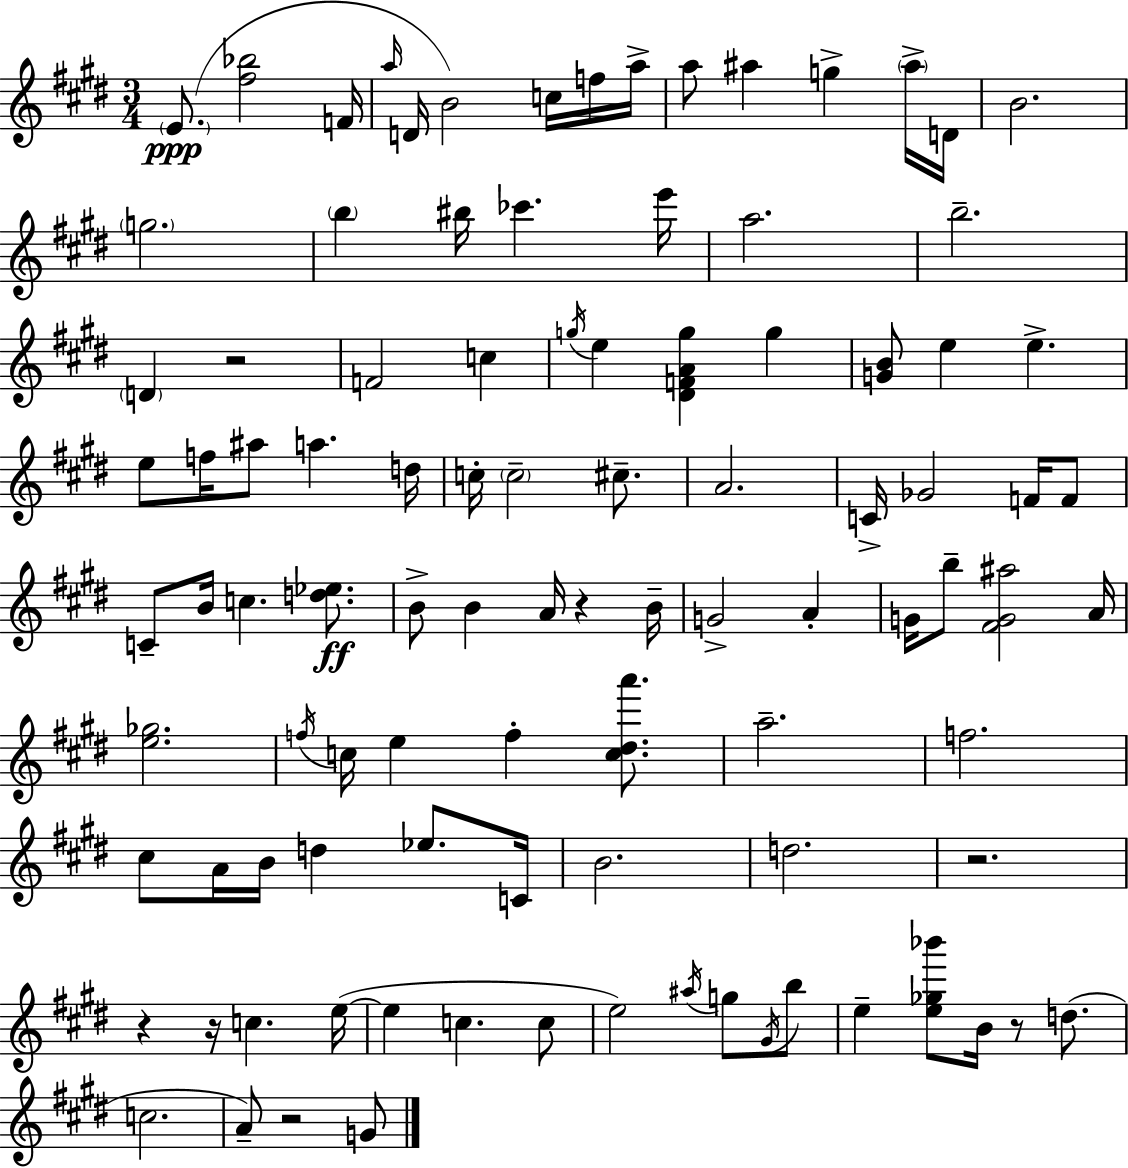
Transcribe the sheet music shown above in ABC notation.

X:1
T:
M:3/4
L:1/8
K:E
(!ppp!E3/2 [f_b]4 =F/2 | {a/2} =D/2 B4) =c/2 =f/2 !accent!a/2 | a ^a2 !accent!=g2 !accent!^a/2 =D/2 | B6 |
=g6 | b2 ^b/2 _c'3 e'/2 | a6 | !tenuto!b6 |
=D2 z4 | =F4 =c2 | {/=g/2} e2 [D=FA=g]2 =g2 | [=GB] e2 !accent!e3 |
e =f/2 ^a =a3 =d/2 | .=c/2 !tenuto!=c4 !tenuto!^c3/2 | A6 | !accent!=C/2 _G4 =F/2 =F |
!tenuto!=C B/2 =c3 !ff![=d_e]3/2 | !accent!B B2 A/2 z2 !tenuto!B/2 | !accent!=G4 .A2 | =G/2 !tenuto!b [F=G^a]4 =A/2 |
[e_g]6 | {/=f/2} =c/2 e2 .=f2 [=cda']3/2 | !tenuto!a6 | =f6 |
c A/2 B/2 =d2 _e3/2 =C/2 | B6 | =d6 | z6 |
z2 z/2 =c3 (e/2- | e2 =c3 =c | e4) {/^a/2} =g {/^G/2} b | !tenuto!e2 [e_g_b'] =B/2 z (=d3/2 |
=c6 | !tenuto!A) z4 =G |]